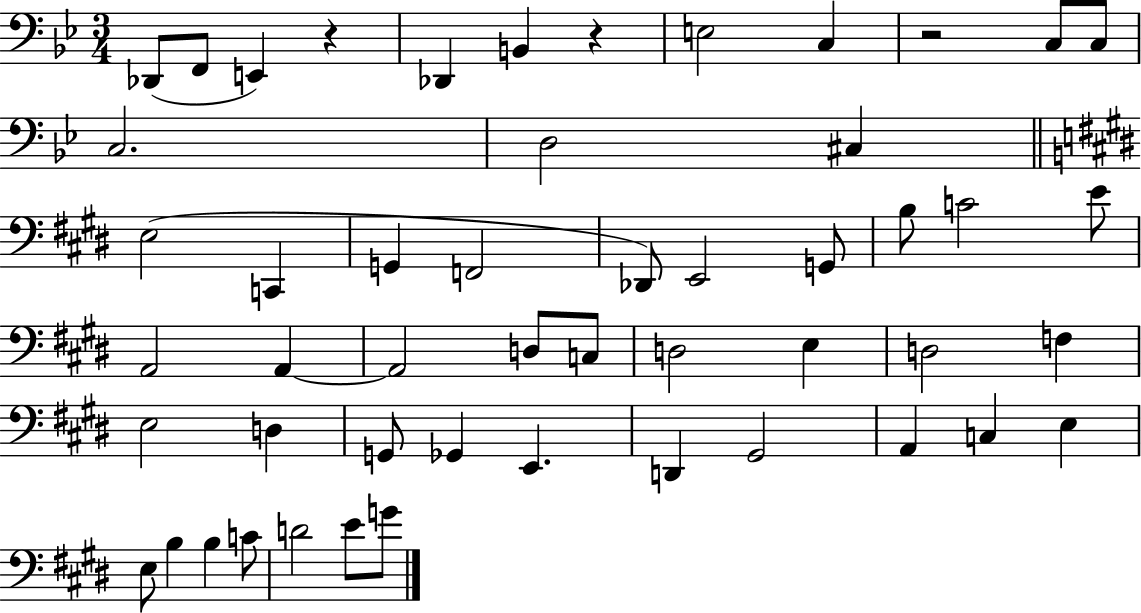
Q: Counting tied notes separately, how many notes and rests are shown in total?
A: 51